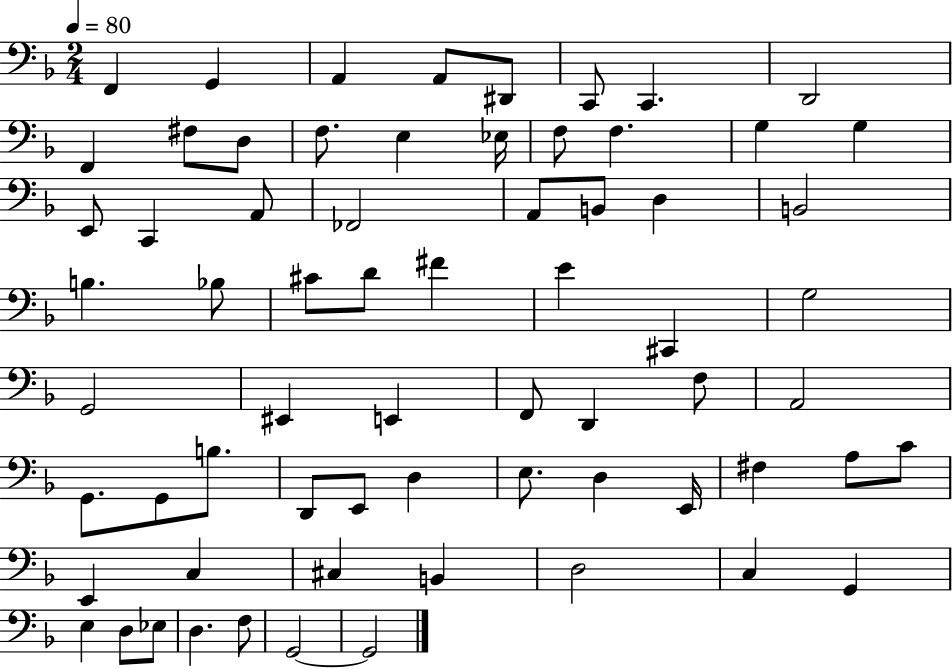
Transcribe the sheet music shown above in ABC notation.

X:1
T:
M:2/4
L:1/8
Q:1/4=80
K:F clef=bass
F,,2 G,,2 | A,,2 A,, ^D,, | C,, C,,3 | D,,4 |
F,,2 ^F, D, | F,3/2 E,2 _E,/2 | F, F,3 | G,2 G,2 |
E,, C,,2 A,, | _F,,4 | A,, =B,, D,2 | =B,,4 |
=B,3 _B, | ^C D ^F2 | E2 ^C,,2 | G,4 |
G,,4 | ^E,,2 =E,,2 | F,, D,,2 F, | A,,4 |
G,,3/2 G,, =B,3/2 | D,, E,, D,2 | E,3/2 D,2 E,,/2 | ^F,2 A, C |
E,,2 C,2 | ^C,2 =B,,2 | D,4 | C,2 G,,2 |
E,2 D, _E, | D,3 F, | G,,4- | G,,4 |]